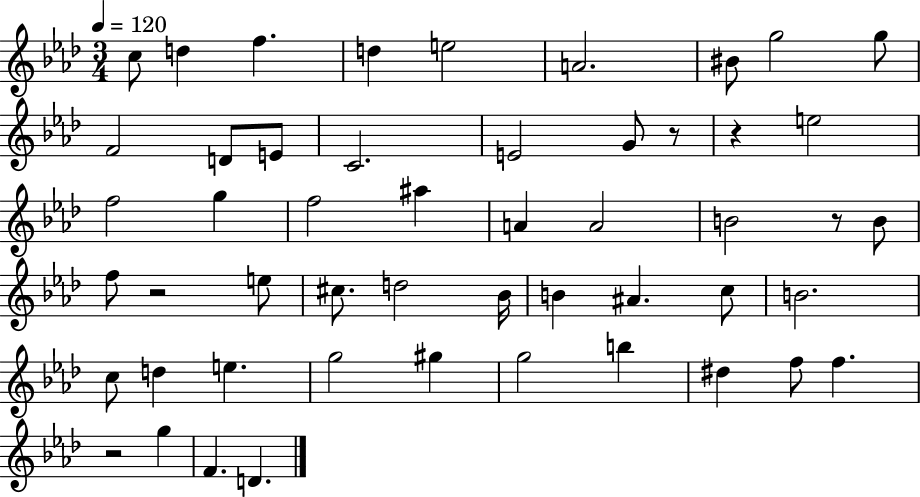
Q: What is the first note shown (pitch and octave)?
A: C5